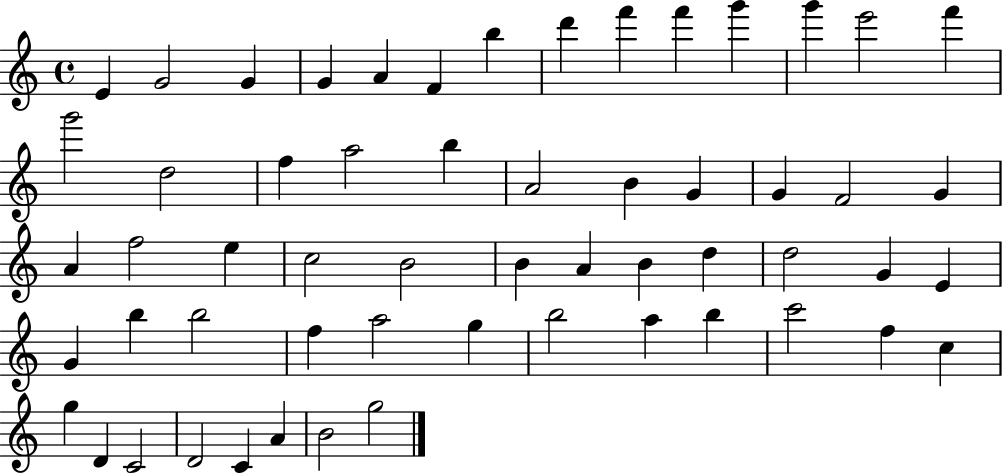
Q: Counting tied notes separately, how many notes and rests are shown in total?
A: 57